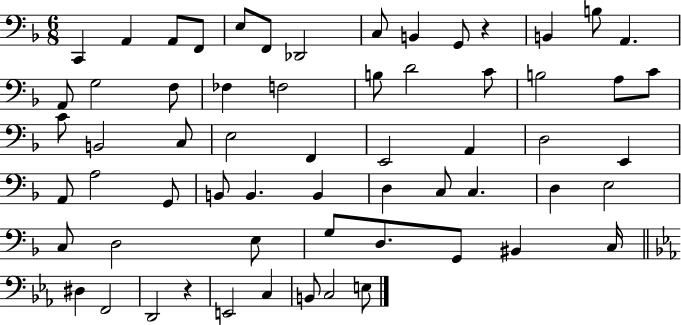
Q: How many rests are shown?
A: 2